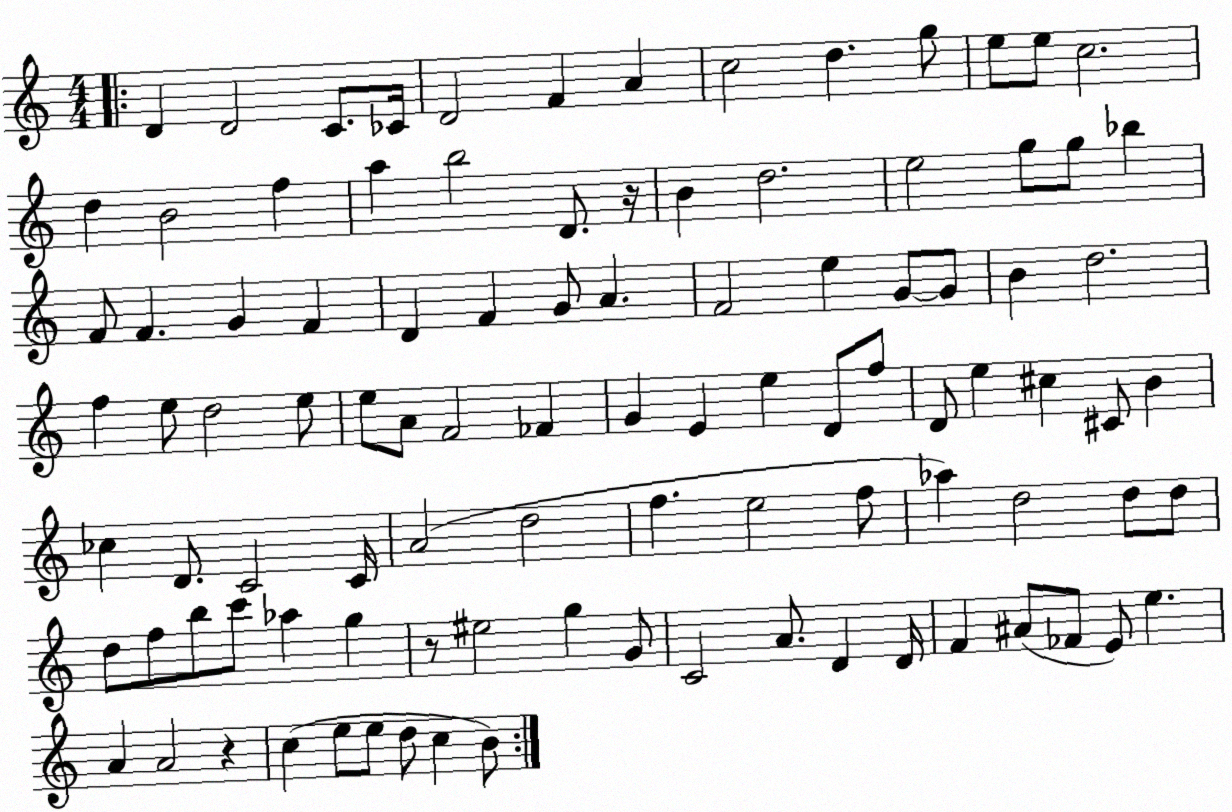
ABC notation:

X:1
T:
M:4/4
L:1/8
K:C
|: D2 D4 C3/2 _C/2 | D4 F2 A2 | c4 d3 g | e e c6 |
d2 B4 f2 | a2 b4 D3/2 z/2 | B2 d6 | e4 g g _b2 |
F F3 G2 F2 | D2 F2 G A3 | F4 e2 G- G | B2 d6 |
f2 e d4 e | e A F4 _F2 | G2 E2 e2 D f | D e2 ^c2 ^C B2 |
_c2 D3/2 =C4 =C/2 | (A4 d4 | f3 e4 f | _a2) d4 d d |
d f b c' _a2 g2 | z ^e4 g2 G | C4 A3/2 D2 D/2 | F2 (^A _F E) e3 |
A2 A4 z2 | (c2 e e d c2 B) :|